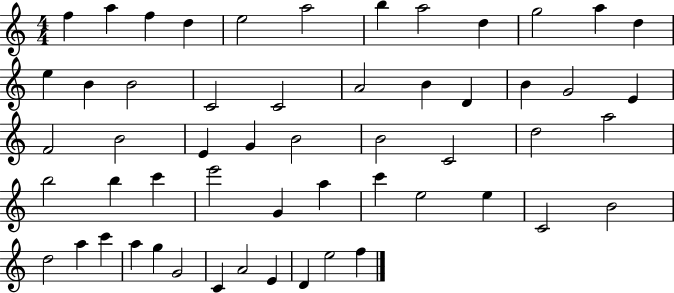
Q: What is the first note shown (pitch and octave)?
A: F5